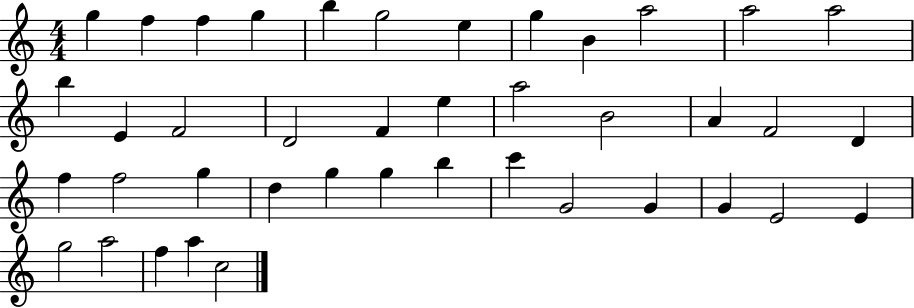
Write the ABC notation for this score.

X:1
T:
M:4/4
L:1/8
K:C
g2 f2 f2 g2 | b2 g4 e2 | g2 B2 a4 | a4 a4 |
b2 E2 F4 | D4 F2 e2 | a4 B4 | A2 F4 D2 |
f2 f4 g2 | d2 g2 g2 b2 | c'2 G4 G2 | G2 E4 E2 |
g4 a4 | f2 a2 c4 |]